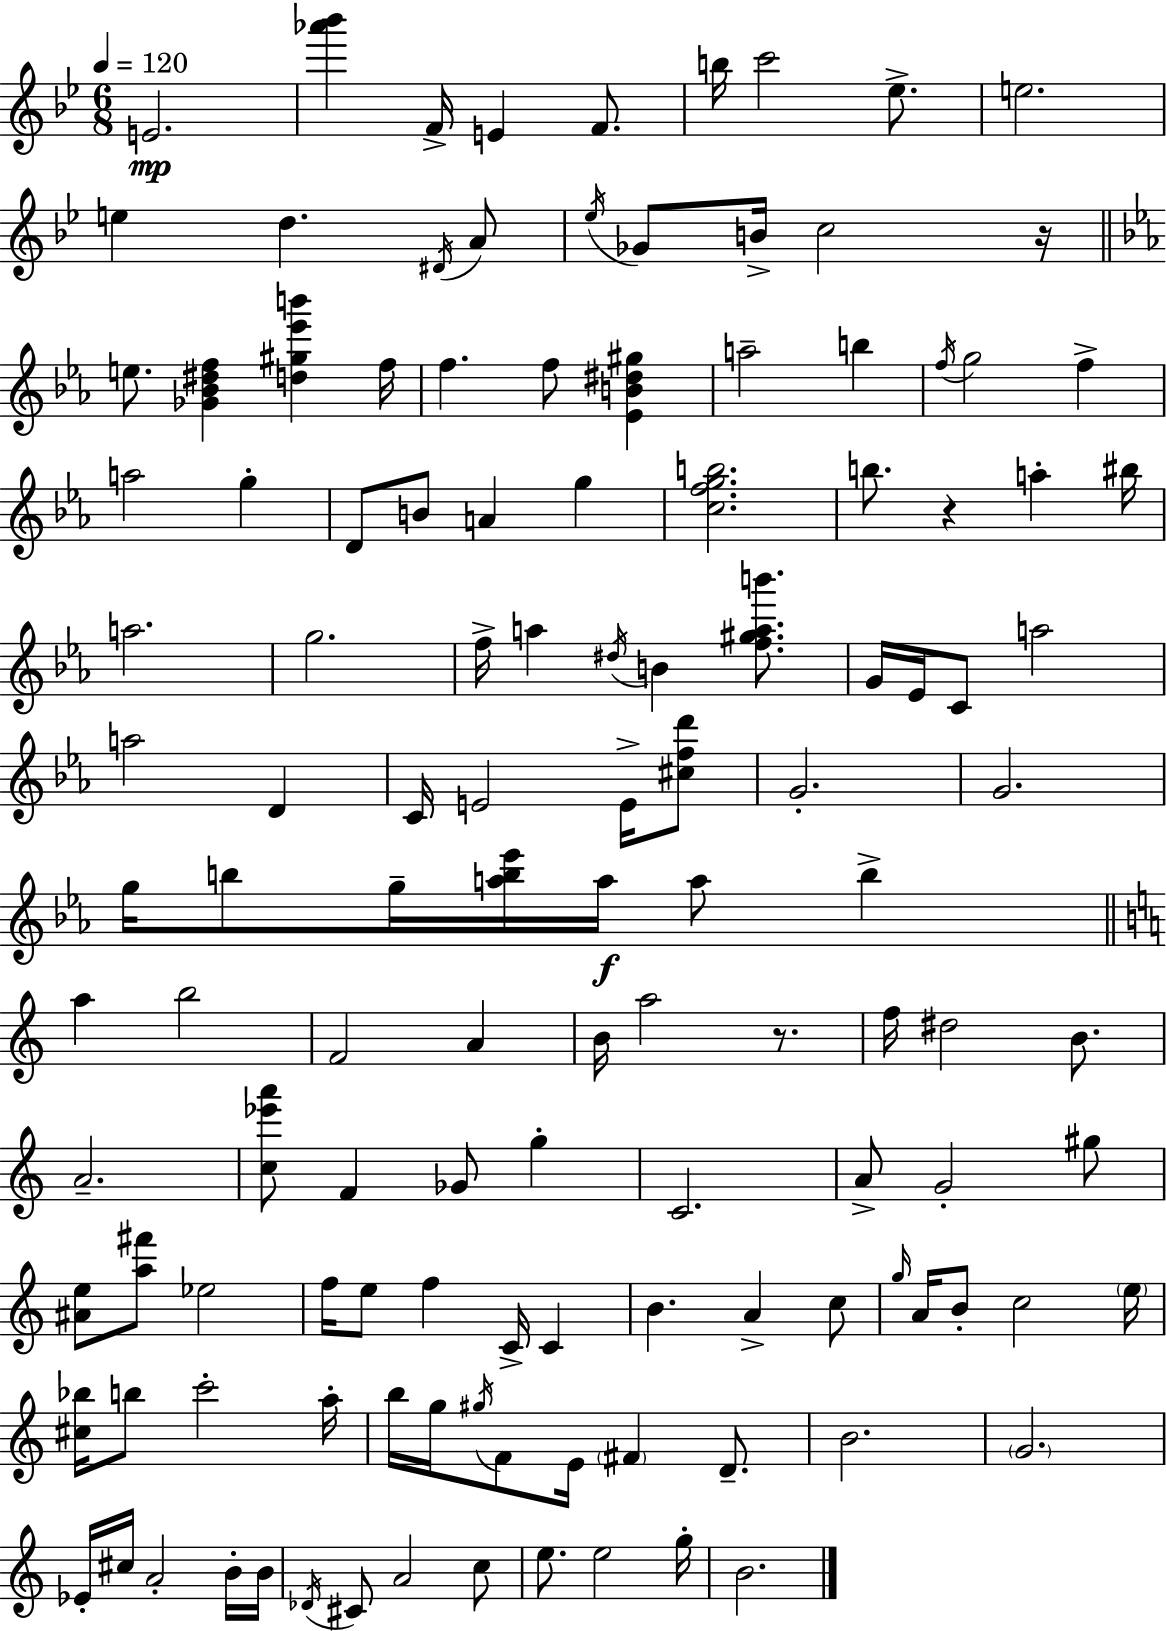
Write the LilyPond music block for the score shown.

{
  \clef treble
  \numericTimeSignature
  \time 6/8
  \key bes \major
  \tempo 4 = 120
  e'2.\mp | <aes''' bes'''>4 f'16-> e'4 f'8. | b''16 c'''2 ees''8.-> | e''2. | \break e''4 d''4. \acciaccatura { dis'16 } a'8 | \acciaccatura { ees''16 } ges'8 b'16-> c''2 r16 | \bar "||" \break \key c \minor e''8. <ges' bes' dis'' f''>4 <d'' gis'' ees''' b'''>4 f''16 | f''4. f''8 <ees' b' dis'' gis''>4 | a''2-- b''4 | \acciaccatura { f''16 } g''2 f''4-> | \break a''2 g''4-. | d'8 b'8 a'4 g''4 | <c'' f'' g'' b''>2. | b''8. r4 a''4-. bis''16 | \break a''2. | g''2. | f''16-> a''4 \acciaccatura { dis''16 } b'4 <f'' gis'' a'' b'''>8. | g'16 ees'16 c'8 a''2 | \break a''2 d'4 | c'16 e'2 e'16-> <cis'' f'' d'''>8 | g'2.-. | g'2. | \break g''16 b''8 g''16-- <a'' b'' ees'''>16 a''16\f a''8 b''4-> | \bar "||" \break \key c \major a''4 b''2 | f'2 a'4 | b'16 a''2 r8. | f''16 dis''2 b'8. | \break a'2.-- | <c'' ees''' a'''>8 f'4 ges'8 g''4-. | c'2. | a'8-> g'2-. gis''8 | \break <ais' e''>8 <a'' fis'''>8 ees''2 | f''16 e''8 f''4 c'16-> c'4 | b'4. a'4-> c''8 | \grace { g''16 } a'16 b'8-. c''2 \parenthesize e''16 | \break <cis'' bes''>16 b''8 c'''2-. a''16-. | b''16 g''16 \acciaccatura { gis''16 } f'8 e'16 \parenthesize fis'4 d'8.-- | b'2. | \parenthesize g'2. | \break ees'16-. cis''16 a'2-. b'16-. b'16 | \acciaccatura { des'16 } cis'8 a'2 c''8 | e''8. e''2 g''16-. | b'2. | \break \bar "|."
}